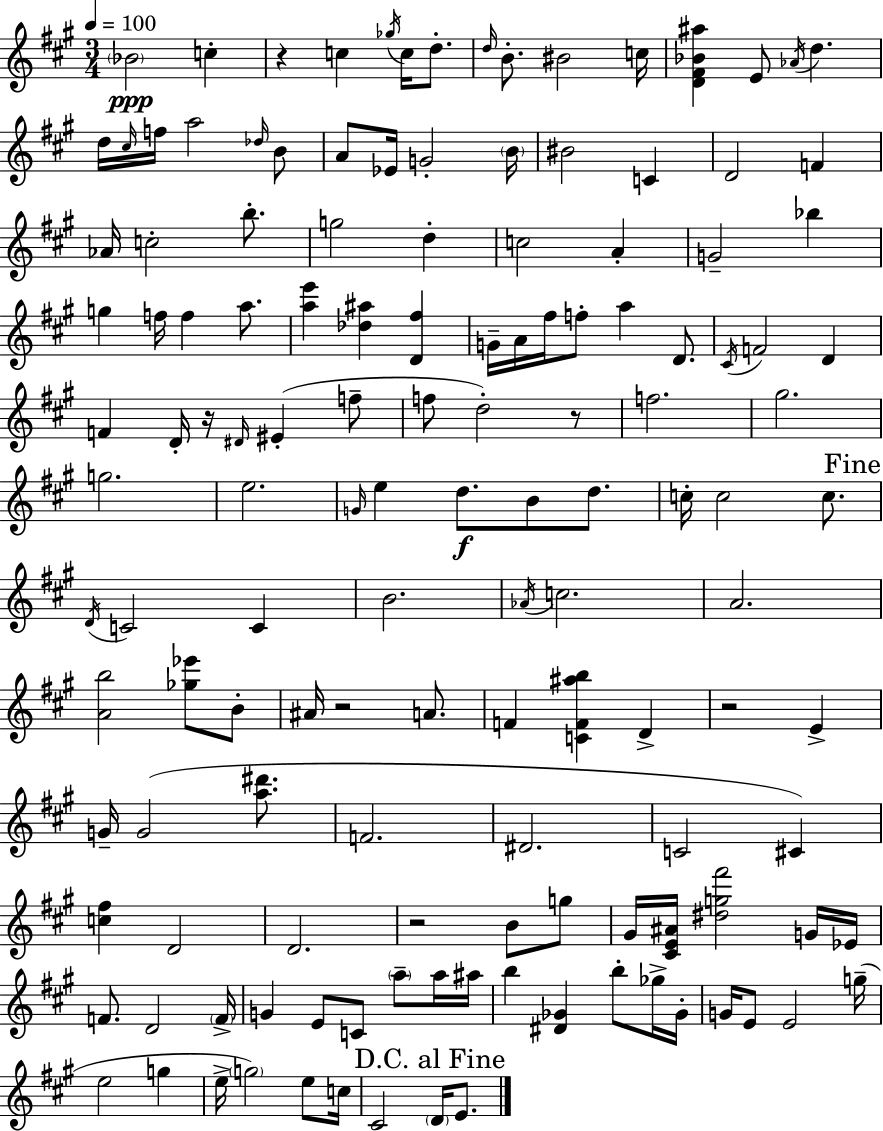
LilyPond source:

{
  \clef treble
  \numericTimeSignature
  \time 3/4
  \key a \major
  \tempo 4 = 100
  \parenthesize bes'2\ppp c''4-. | r4 c''4 \acciaccatura { ges''16 } c''16 d''8.-. | \grace { d''16 } b'8.-. bis'2 c''16 | <d' fis' bes' ais''>4 e'8 \acciaccatura { aes'16 } d''4. | \break d''16 \grace { cis''16 } f''16 a''2 \grace { des''16 } b'8 | a'8 ees'16 g'2-. \parenthesize b'16 | bis'2 c'4 | d'2 f'4 | \break aes'16 c''2-. b''8.-. | g''2 d''4-. | c''2 a'4-. | g'2-- bes''4 | \break g''4 f''16 f''4 a''8. | <a'' e'''>4 <des'' ais''>4 <d' fis''>4 | g'16-- a'16 fis''16 f''8-. a''4 d'8. | \acciaccatura { cis'16 } f'2 d'4 | \break f'4 d'16-. r16 \grace { dis'16 }( eis'4-. f''8-- | f''8 d''2-.) r8 | f''2. | gis''2. | \break g''2. | e''2. | \grace { g'16 } e''4 d''8.\f b'8 d''8. | c''16-. c''2 c''8. | \break \once \override Score.RehearsalMark.break-visibility = #begin-of-line-invisible \once \override Score.RehearsalMark.self-alignment-X = #RIGHT \mark "Fine" \acciaccatura { d'16 } c'2 c'4 | b'2. | \acciaccatura { aes'16 } c''2. | a'2. | \break <a' b''>2 <ges'' ees'''>8 b'8-. | ais'16 r2 a'8. | f'4 <c' f' ais'' b''>4 d'4-> | r2 e'4-> | \break g'16-- g'2( <a'' dis'''>8. | f'2. | dis'2. | c'2 cis'4) | \break <c'' fis''>4 d'2 | d'2. | r2 b'8 g''8 | gis'16 <cis' e' ais'>16 <dis'' g'' fis'''>2 g'16 ees'16 | \break f'8. d'2 \parenthesize f'16-> | g'4 e'8 c'8 \parenthesize a''8-- a''16 ais''16 | b''4 <dis' ges'>4 b''8-. ges''16-> ges'16-. | g'16 e'8 e'2 g''16--( | \break e''2 g''4 | e''16-> \parenthesize g''2) e''8 c''16 | cis'2 \parenthesize d'16 e'8. | \once \override Score.RehearsalMark.break-visibility = #begin-of-line-invisible \once \override Score.RehearsalMark.self-alignment-X = #RIGHT \mark "D.C. al Fine" \bar "|."
}